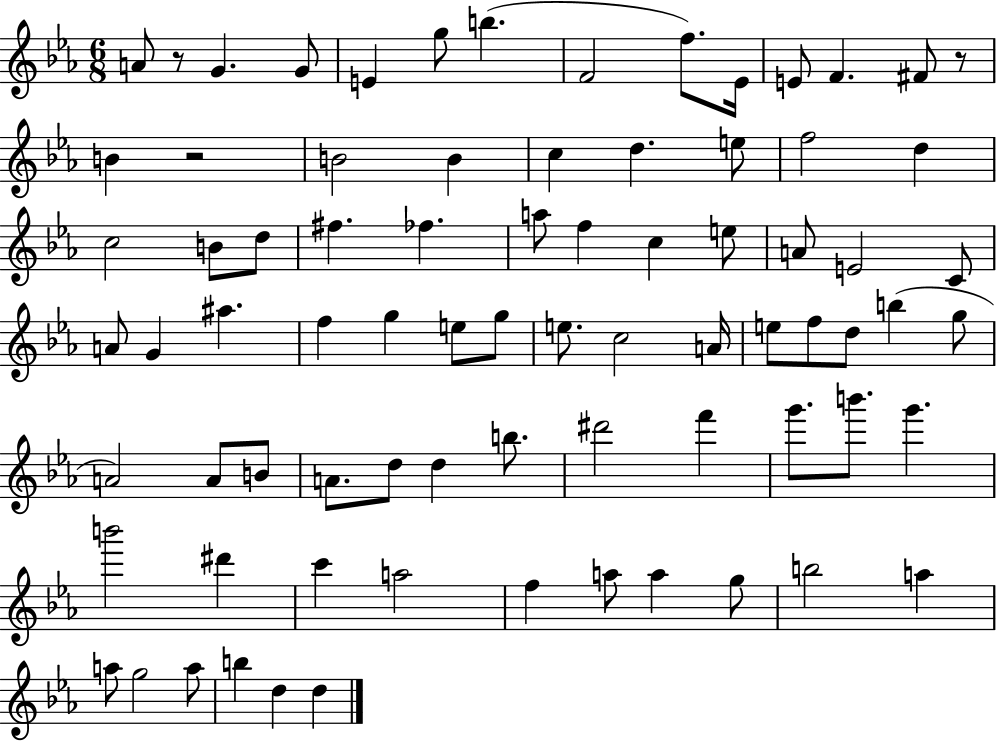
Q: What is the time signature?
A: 6/8